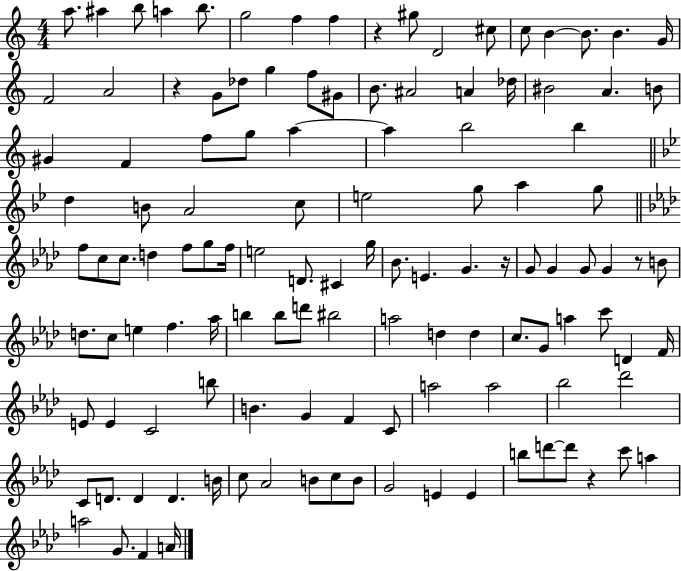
X:1
T:
M:4/4
L:1/8
K:C
a3/2 ^a2 b =a2 b3/2 | g4 f2 f2 | z2 ^g D4 ^c | c B2- B3/2 B3 G/2 |
F4 A4 | z2 G _d g2 f ^G | B3/2 ^A4 =A2 _d/2 | ^B4 A3 =B |
^G2 F2 f =g a2- | a2 b4 b2 ||
K:Bb
d2 =B A4 c | =e4 g a2 g ||
K:Ab
f c c3/2 =d2 f g f/2 | =e4 =D3/2 ^C2 g/2 | B3/2 =E3 G3 z/2 | G G2 G G2 z =B |
=d3/2 c =e2 f3 a/2 | =b2 =b =d' ^b4 | =a4 =d2 =d2 | c3/2 G =a2 c' =D2 F/2 |
=E =E2 C4 =b | =B3 G2 F2 C | =a4 =a4 | b4 d'4 |
C =D3/2 =D2 =D3 =B/2 | c A4 =B c =B | G4 =E2 =E2 | =b =d'- =d' z2 c' =a2 |
=a4 G3/2 F2 =A/2 |]